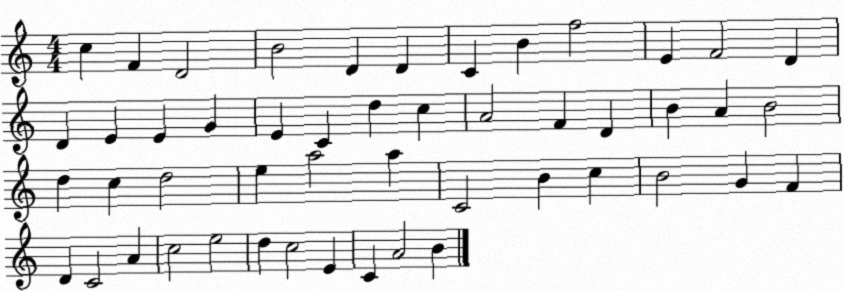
X:1
T:
M:4/4
L:1/8
K:C
c2 F2 D4 | B4 D2 D2 | C2 B2 f4 | E2 F4 D2 |
D2 E2 E2 G2 | E2 C2 d2 c2 | A4 F2 D2 | B2 A2 B4 |
d2 c2 d4 | e2 a4 a2 | C4 B2 c2 | B4 G2 F2 |
D2 C4 A2 | c4 e4 | d2 c4 E2 | C2 A4 B2 |]